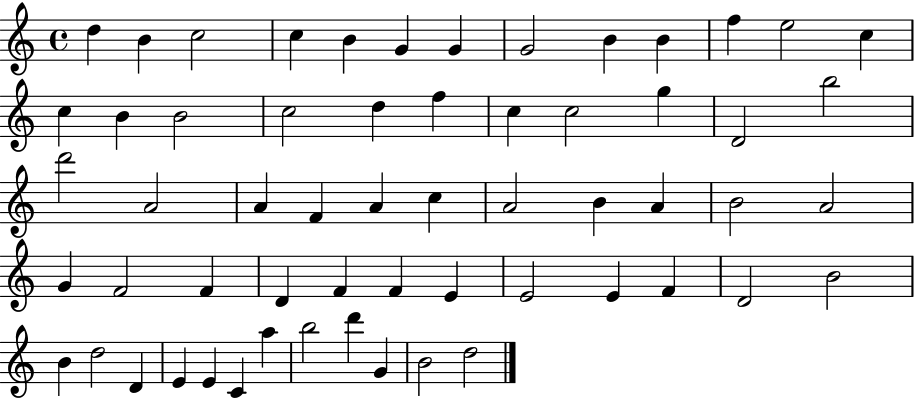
D5/q B4/q C5/h C5/q B4/q G4/q G4/q G4/h B4/q B4/q F5/q E5/h C5/q C5/q B4/q B4/h C5/h D5/q F5/q C5/q C5/h G5/q D4/h B5/h D6/h A4/h A4/q F4/q A4/q C5/q A4/h B4/q A4/q B4/h A4/h G4/q F4/h F4/q D4/q F4/q F4/q E4/q E4/h E4/q F4/q D4/h B4/h B4/q D5/h D4/q E4/q E4/q C4/q A5/q B5/h D6/q G4/q B4/h D5/h